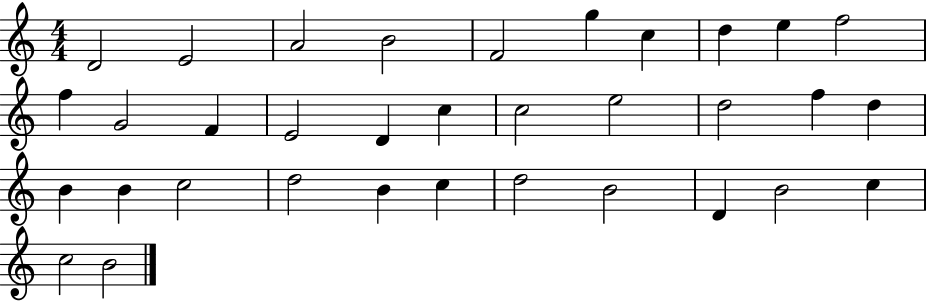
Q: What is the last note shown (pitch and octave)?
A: B4